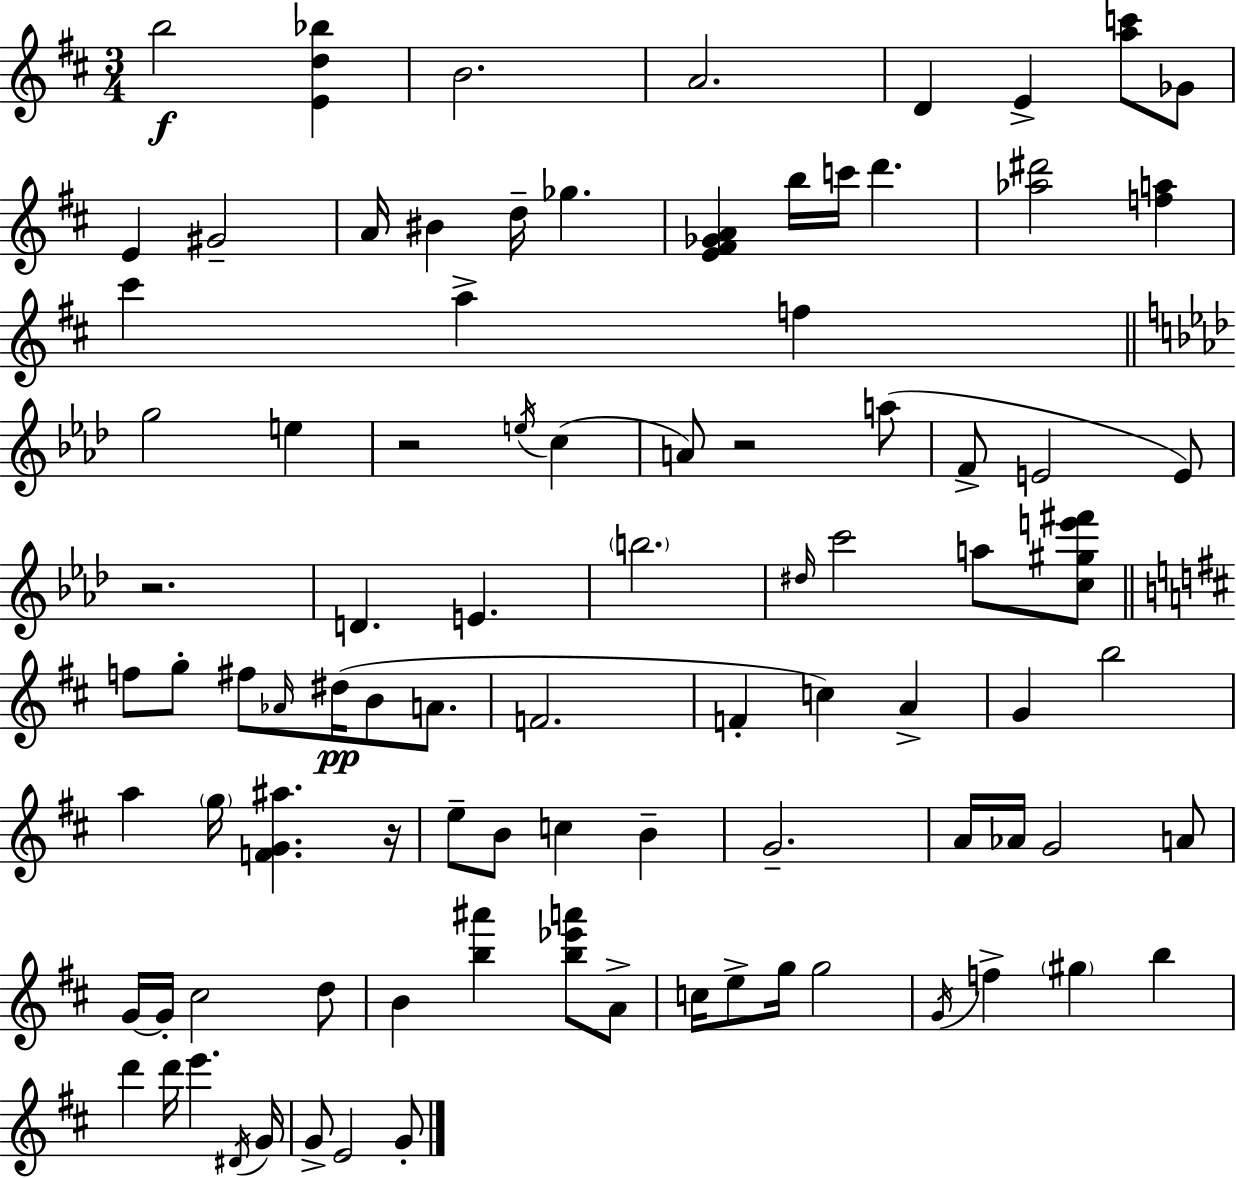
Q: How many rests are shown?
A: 4